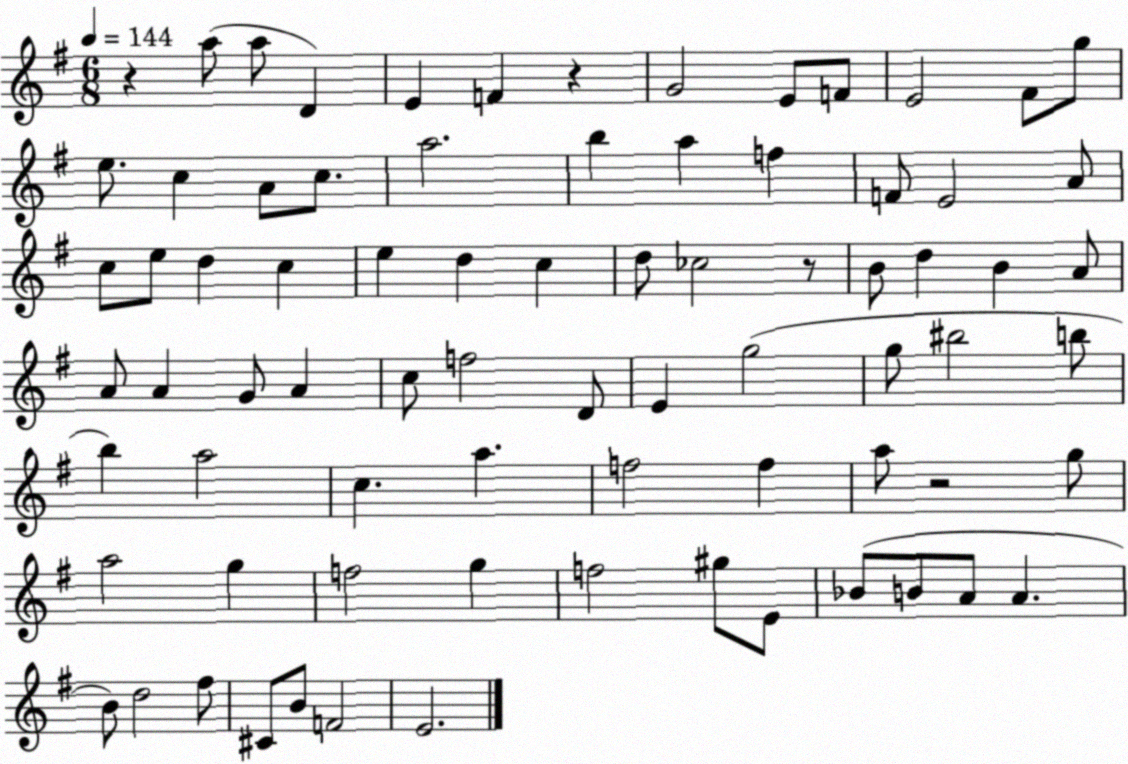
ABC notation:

X:1
T:
M:6/8
L:1/8
Q:1/4=144
K:G
z2 (a a D2) | E2 =F2 z2 | G4 E =F | E4 F g |
e3/2 c2 A c3/2 | a6 | b2 a2 =f2 | =F E4 A |
c e d2 c2 | e2 d2 c2 | d _c4 z | B d2 B2 A |
A A2 G A2 | c =f4 D | E2 (g4 | g ^b4 =b |
b2) a4 | c3 a3 | =f4 =f2 | a z4 g |
a4 g2 | =f4 g2 | =f4 ^g E | (_B =B A A3 |
B) d4 f | ^C B =F4 | E6 |]